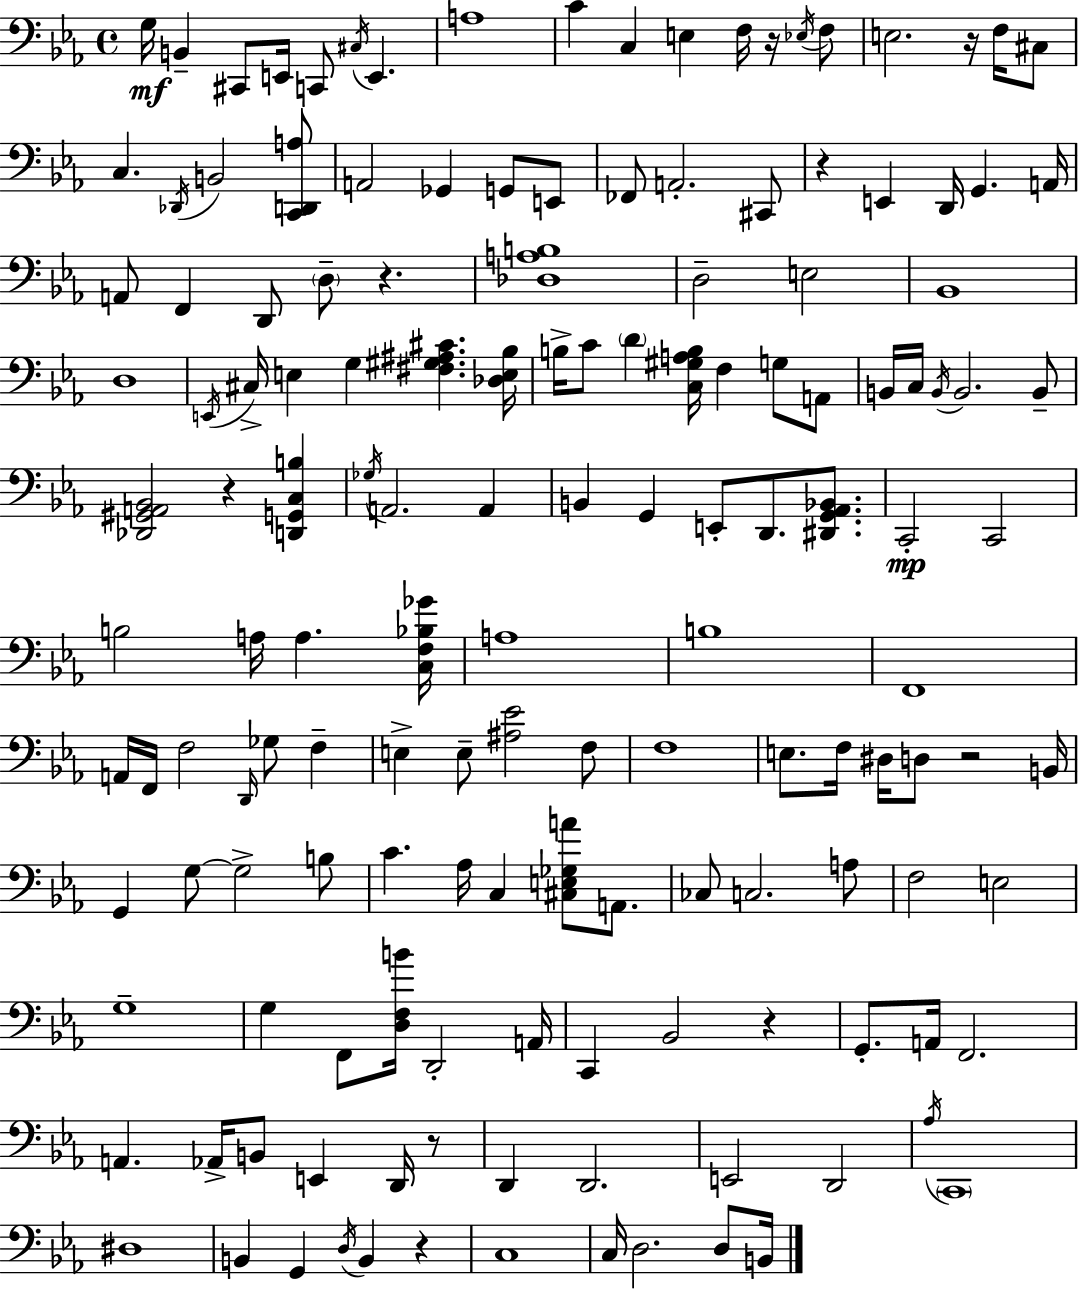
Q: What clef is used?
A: bass